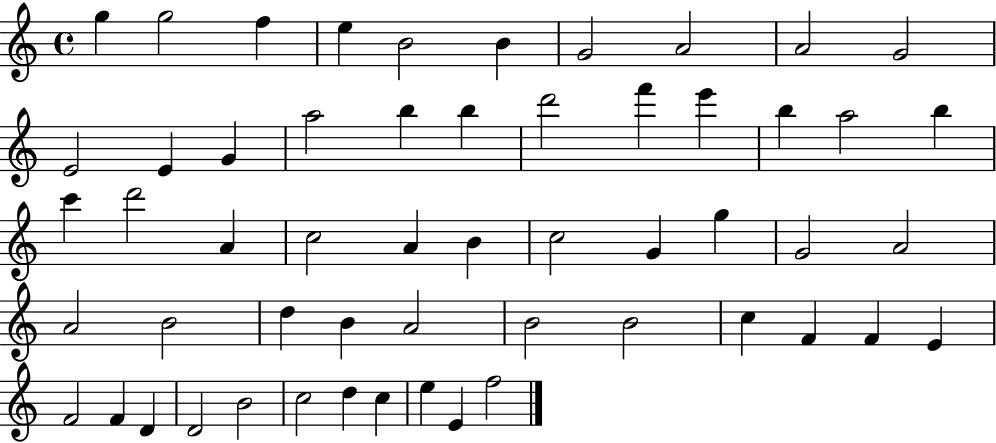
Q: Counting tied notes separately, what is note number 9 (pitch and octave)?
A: A4